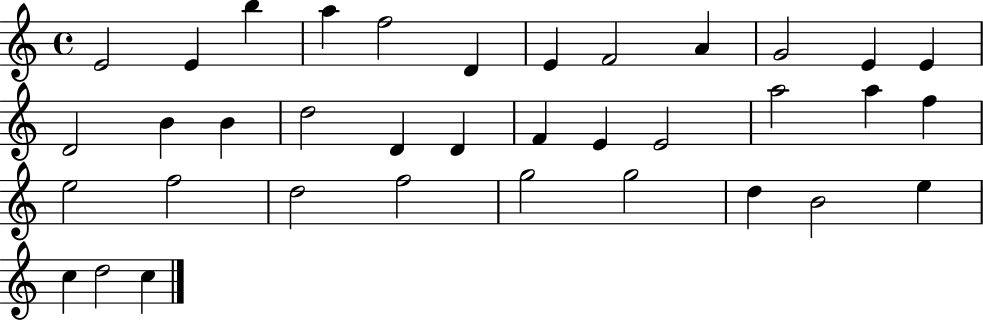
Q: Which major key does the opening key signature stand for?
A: C major